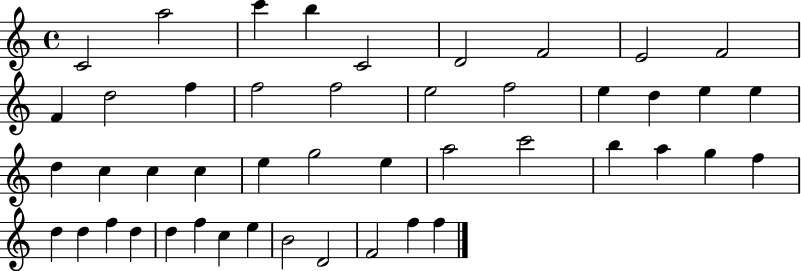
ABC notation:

X:1
T:
M:C
L:1/8
K:C
C4 a4 | c'2 b2 C4 | D4 F4 | E4 F4 |
F2 d4 f2 | f4 f4 | e4 f4 | e2 d2 e2 e2 |
d2 c2 c2 c2 | e2 g4 e2 | a4 c'4 | b2 a2 g2 f2 |
d2 d2 f2 d2 | d2 f2 c2 e2 | B4 D4 | F4 f2 f2 |]